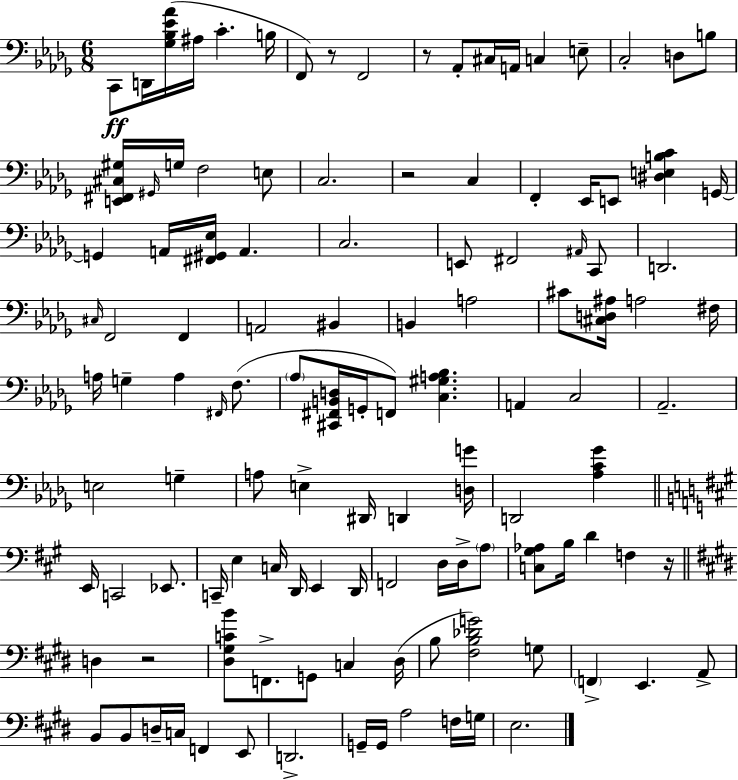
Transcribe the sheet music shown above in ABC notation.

X:1
T:
M:6/8
L:1/8
K:Bbm clef=bass
!ff!C,, =D,,/2 ([G,B,EA]/2 ^A,/2 .C3 =B,/2 | F,,) z F,,4 | z .A,, ^C,/2 =A,,/2 =C,2 !tenuto!=E, | .C,4 =D, =B, |
[=E,,^F,,^C,^G,]/2 {^G,,/2} =G,/2 =F,4 =E, | C,6 | z4 C,2 | .F,,2 E,,/2 =E,, [^D,=E,=B,C]2 =G,,/2- |
=G,,2 =A,,/2 [^F,,^G,,E,]/2 =A,,3 | C,6 | =E,, ^F,,4 {^A,,/2} C,, | =D,,6 |
{^C,/2} F,,4 F,,2 | =A,,4 ^B,,2 | =B,,2 =A,4 | ^C [^C,=D,^A,]/2 =A,4 ^F,/2 |
=A,/2 !tenuto!=G,2 =A,2 {^F,,/2} (=F,3/2 | A, [^C,,^F,,=B,,=D,]/2 .=G,,/2 =F,,) [=C,^G,=A,_B,]3 | =A,,2 C,4 | !tenuto!A,,6 |
=E,4 !tenuto!=G,2 | =A, !accent!=E,2 ^D,,/2 =D,,2 [=D,=G]/2 | =D,,4 [A,CG]2 ||
K:A clef=bass
E,,/2 =C,,4 _E,,3/2 | !tenuto!=C,,/2 E,2 =C,/2 D,,/2 E,,2 D,,/2 | =F,,4 D,/2 !accent!D,/2 A, | [=C,G,_A,] B,/2 D2 =F,2 z/2 ||
K:E clef=bass
=D,2 z4 | [D,G,=CB] !accent!=F,,3/2 =G,, =C,2 (D,/2 | B, [F,B,_D=G]4) =G, | !accent!=F,,2 E,,3 !accent!A,, |
B,, B,, !tenuto!=D,/2 =C,/2 =F,,2 E,, | !accent!=D,,6 | !tenuto!=G,,/2 =G,,/2 A,4 =F,/2 =G,/2 | E,6 |]